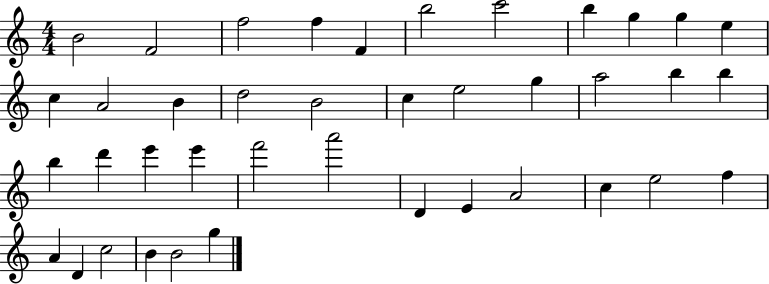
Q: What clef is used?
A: treble